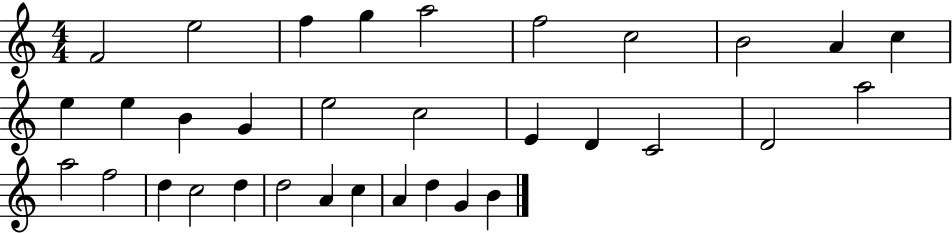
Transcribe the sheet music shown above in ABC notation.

X:1
T:
M:4/4
L:1/8
K:C
F4 e4 | f2 g2 a4 | f4 c4 | B4 A2 c2 |
e2 e2 B2 G2 | e4 c4 | E2 D2 C4 | D4 a4 |
a4 f4 | d2 c4 d2 | d4 A2 c2 | A2 d2 G2 B2 |]